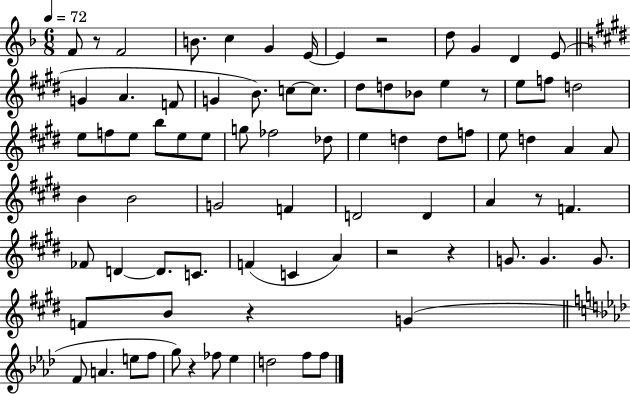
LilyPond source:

{
  \clef treble
  \numericTimeSignature
  \time 6/8
  \key f \major
  \tempo 4 = 72
  f'8 r8 f'2 | b'8. c''4 g'4 e'16~ | e'4 r2 | d''8 g'4 d'4 e'8( | \break \bar "||" \break \key e \major g'4 a'4. f'8 | g'4 b'8.) c''8~ c''8. | dis''8 d''8 bes'8 e''4 r8 | e''8 f''8 d''2 | \break e''8 f''8 e''8 b''8 e''8 e''8 | g''8 fes''2 des''8 | e''4 d''4 d''8 f''8 | e''8 d''4 a'4 a'8 | \break b'4 b'2 | g'2 f'4 | d'2 d'4 | a'4 r8 f'4. | \break fes'8 d'4~ d'8. c'8. | f'4( c'4 a'4) | r2 r4 | g'8. g'4. g'8. | \break f'8 b'8 r4 g'4( | \bar "||" \break \key aes \major f'8 a'4. e''8 f''8 | g''8) r4 fes''8 ees''4 | d''2 f''8 f''8 | \bar "|."
}